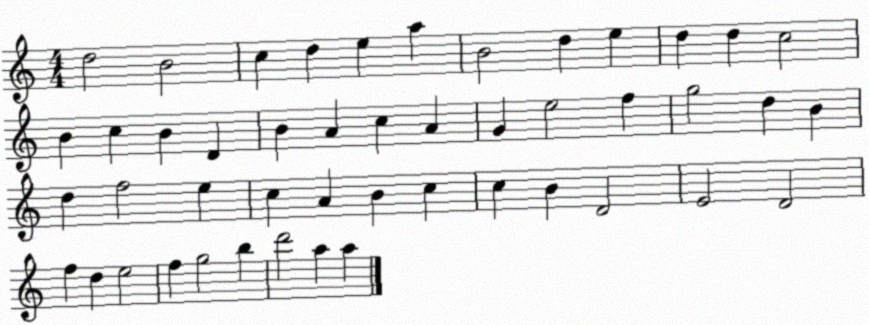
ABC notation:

X:1
T:
M:4/4
L:1/8
K:C
d4 B4 | c2 d2 e2 a2 | B4 d2 e2 | d2 d2 c4 |
B2 c2 B2 D2 | B2 A2 c2 A2 | G2 e4 f2 | g4 d2 B2 |
d2 f4 e2 | c2 A2 B2 c2 | c2 B2 D4 | E4 D4 |
f2 d2 e4 | f2 g4 b2 | d'4 a2 a2 |]